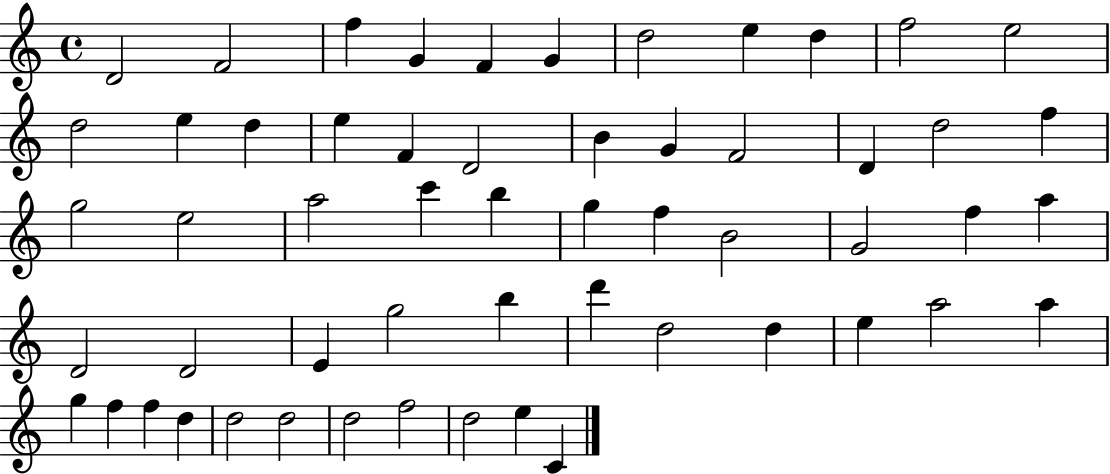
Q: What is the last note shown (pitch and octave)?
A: C4